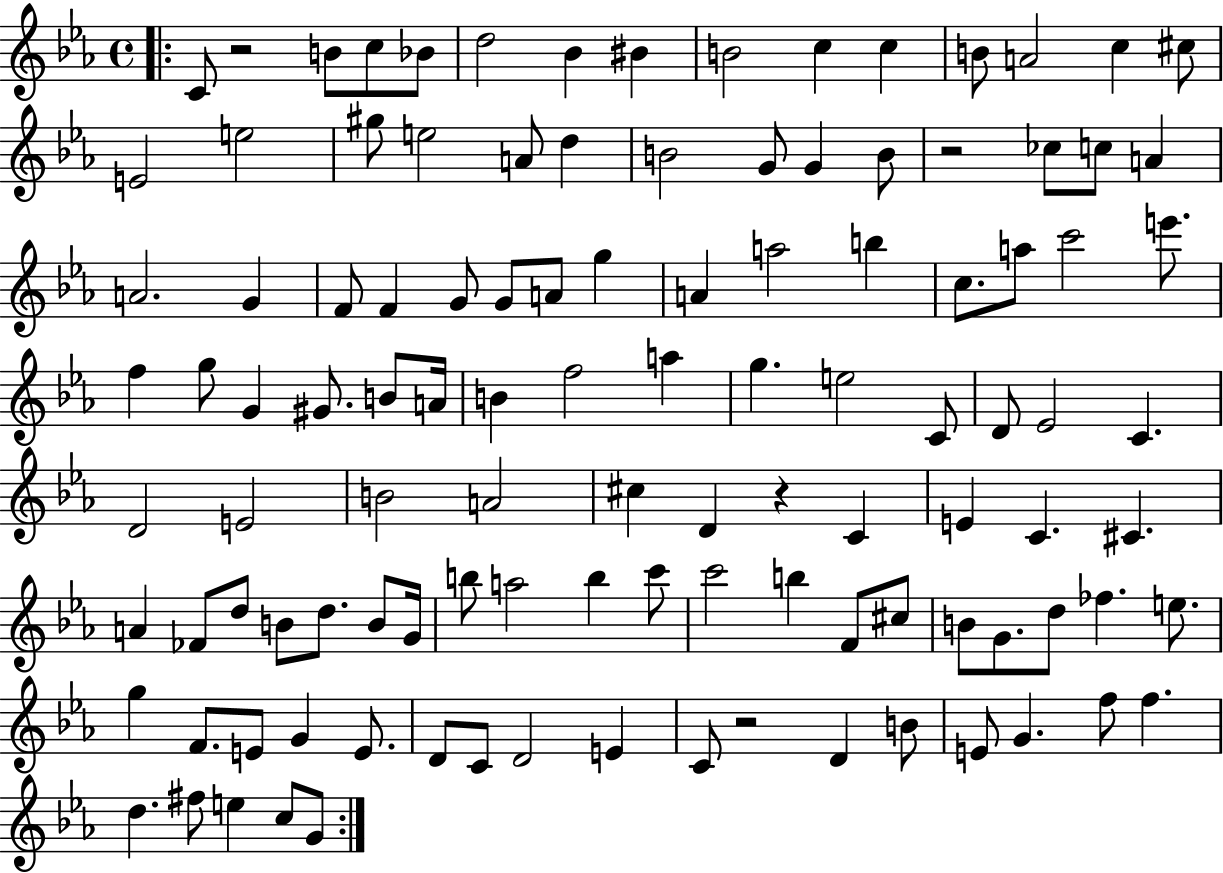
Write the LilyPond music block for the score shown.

{
  \clef treble
  \time 4/4
  \defaultTimeSignature
  \key ees \major
  \repeat volta 2 { \bar ".|:" c'8 r2 b'8 c''8 bes'8 | d''2 bes'4 bis'4 | b'2 c''4 c''4 | b'8 a'2 c''4 cis''8 | \break e'2 e''2 | gis''8 e''2 a'8 d''4 | b'2 g'8 g'4 b'8 | r2 ces''8 c''8 a'4 | \break a'2. g'4 | f'8 f'4 g'8 g'8 a'8 g''4 | a'4 a''2 b''4 | c''8. a''8 c'''2 e'''8. | \break f''4 g''8 g'4 gis'8. b'8 a'16 | b'4 f''2 a''4 | g''4. e''2 c'8 | d'8 ees'2 c'4. | \break d'2 e'2 | b'2 a'2 | cis''4 d'4 r4 c'4 | e'4 c'4. cis'4. | \break a'4 fes'8 d''8 b'8 d''8. b'8 g'16 | b''8 a''2 b''4 c'''8 | c'''2 b''4 f'8 cis''8 | b'8 g'8. d''8 fes''4. e''8. | \break g''4 f'8. e'8 g'4 e'8. | d'8 c'8 d'2 e'4 | c'8 r2 d'4 b'8 | e'8 g'4. f''8 f''4. | \break d''4. fis''8 e''4 c''8 g'8 | }
}